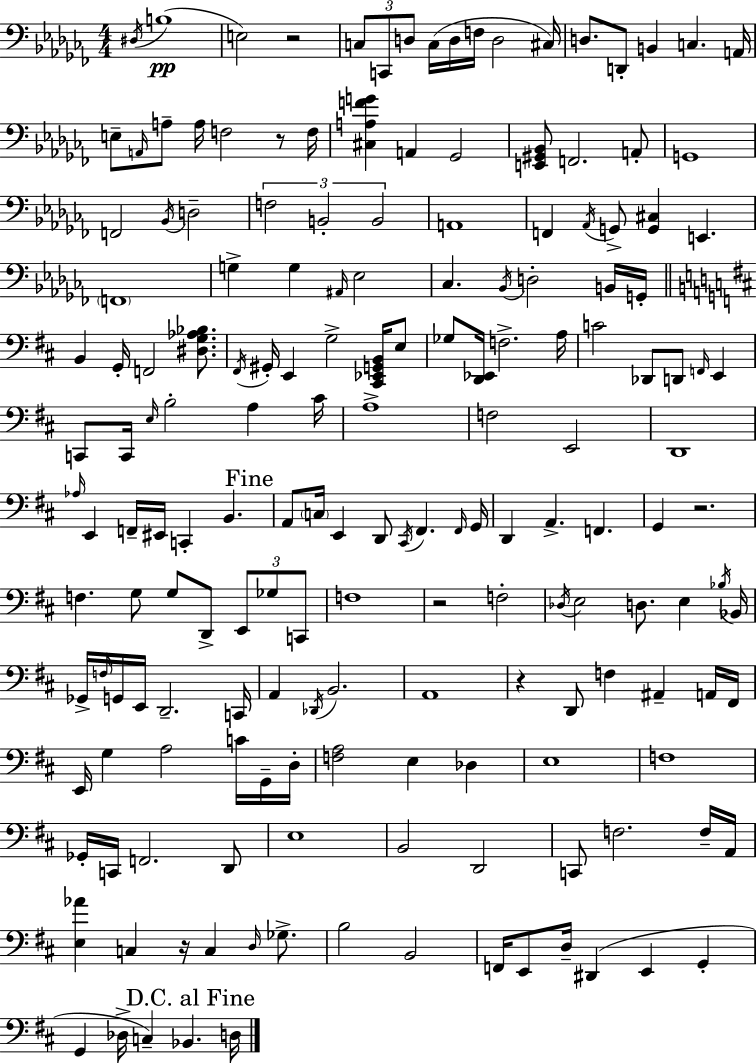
{
  \clef bass
  \numericTimeSignature
  \time 4/4
  \key aes \minor
  \acciaccatura { dis16 }(\pp b1 | e2) r2 | \tuplet 3/2 { c8 c,8 d8 } c16( d16 f16 d2 cis16) | d8. d,8-. b,4 c4. a,16 | \break e8-- \grace { a,16 } a8-- a16 f2 r8 f16 | <cis a f' g'>4 a,4 ges,2 | <e, gis, bes,>8 f,2. a,8-. | g,1 | \break f,2 \acciaccatura { bes,16 } d2-- | \tuplet 3/2 { f2 b,2-. b,2 } | a,1 | f,4 \acciaccatura { aes,16 } g,8-> <g, cis>4 e,4. | \break \parenthesize f,1 | g4-> g4 \grace { ais,16 } ees2 | ces4. \acciaccatura { bes,16 } d2-. b,16 g,16-. | \bar "||" \break \key d \major b,4 g,16-. f,2 <dis g aes bes>8. | \acciaccatura { fis,16 } gis,16-. e,4 g2-> <cis, ees, g, b,>16 e8 | ges8 <d, ees,>16 f2.-> a16 | c'2 des,8 d,8 \grace { f,16 } e,4 | \break c,8 c,16 \grace { e16 } b2-. a4 cis'16 | a1-> | f2 e,2 | d,1 | \break \grace { aes16 } e,4 f,16-- eis,16 c,4-. b,4. | \once \override Score.RehearsalMark.break-visibility = #begin-of-line-invisible \once \override Score.RehearsalMark.self-alignment-X = #RIGHT \mark "Fine" a,8 \parenthesize c16 e,4 d,8 \acciaccatura { cis,16 } fis,4. \grace { fis,16 } g,16 | d,4 a,4.-> f,4. | g,4 r2. | \break f4. g8 g8 d,8-> \tuplet 3/2 { e,8 ges8 c,8 } | f1 | r2 f2-. | \acciaccatura { des16 } e2 d8. e4 \acciaccatura { bes16 } bes,16 | \break ges,16-> \grace { f16 } g,16 e,16 d,2.-- c,16 | a,4 \acciaccatura { des,16 } b,2. | a,1 | r4 d,8 f4 ais,4-- a,16 fis,16 | \break e,16 g4 a2 c'16 g,16-- d16-. | <f a>2 e4 des4 | e1 | f1 | \break ges,16-. c,16 f,2. d,8 | e1 | b,2 d,2 | c,8 f2. f16-- a,16 | \break <e aes'>4 c4 r16 c4 \grace { d16 } ges8.-> | b2 b,2 | f,16 e,8 d16-- dis,4( e,4 g,4-. | g,4 des16-> c4--) bes,4. d16 | \break \once \override Score.RehearsalMark.break-visibility = #begin-of-line-invisible \once \override Score.RehearsalMark.self-alignment-X = #RIGHT \mark "D.C. al Fine" \bar "|."
}